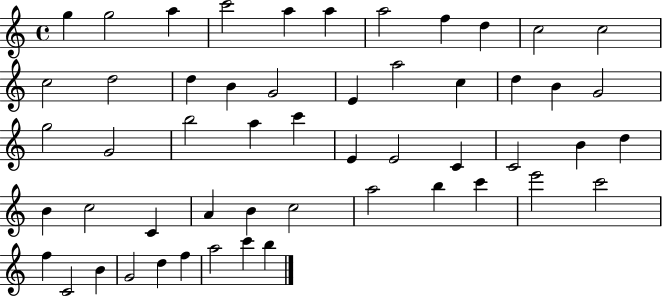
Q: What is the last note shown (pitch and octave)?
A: B5